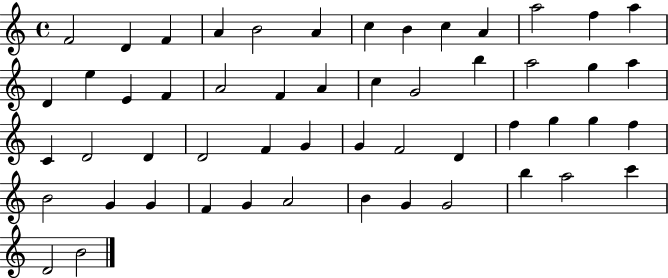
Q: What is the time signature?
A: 4/4